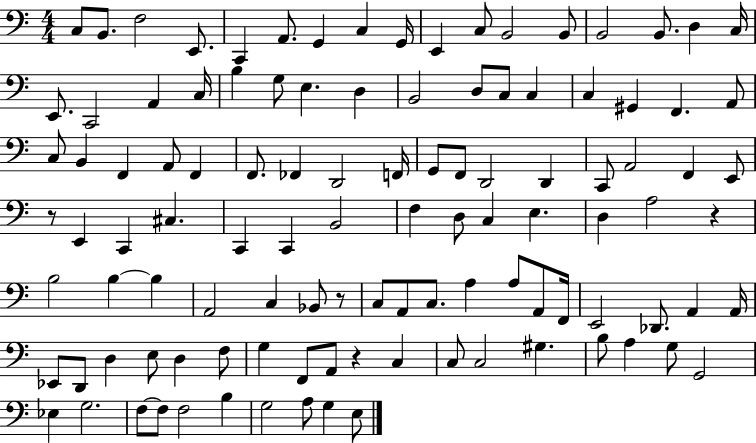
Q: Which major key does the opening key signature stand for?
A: C major